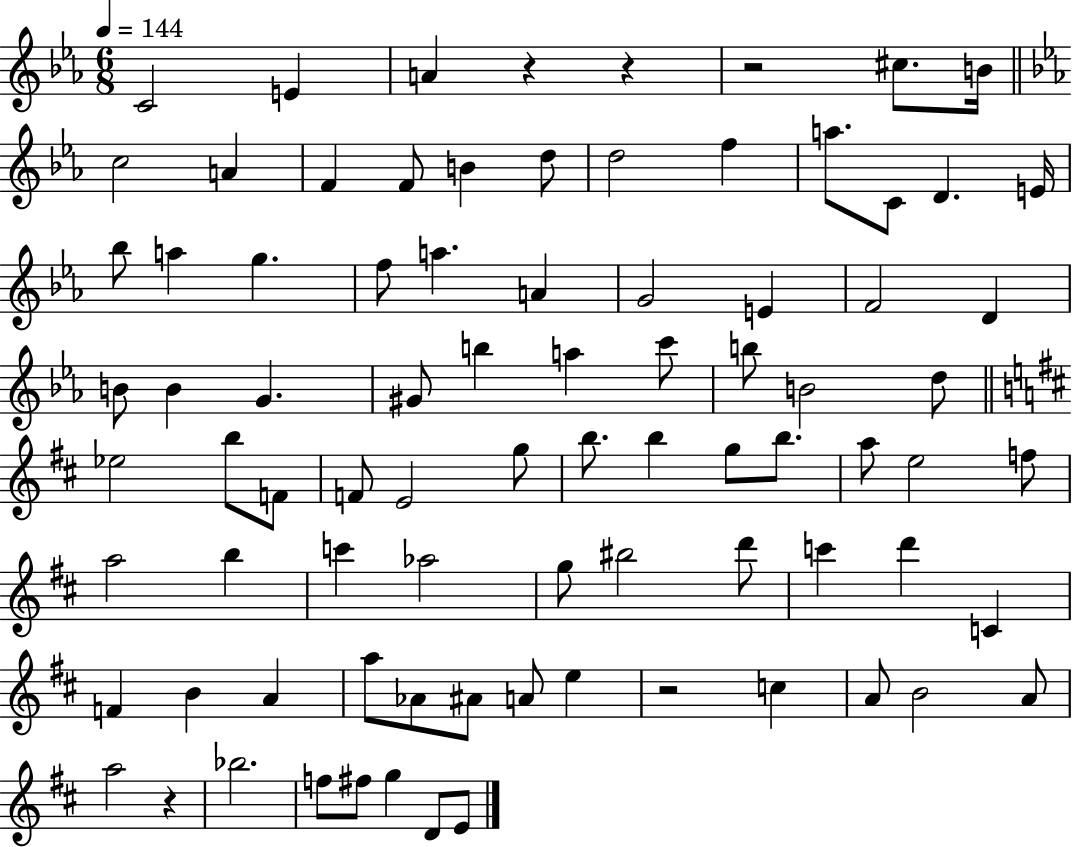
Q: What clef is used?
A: treble